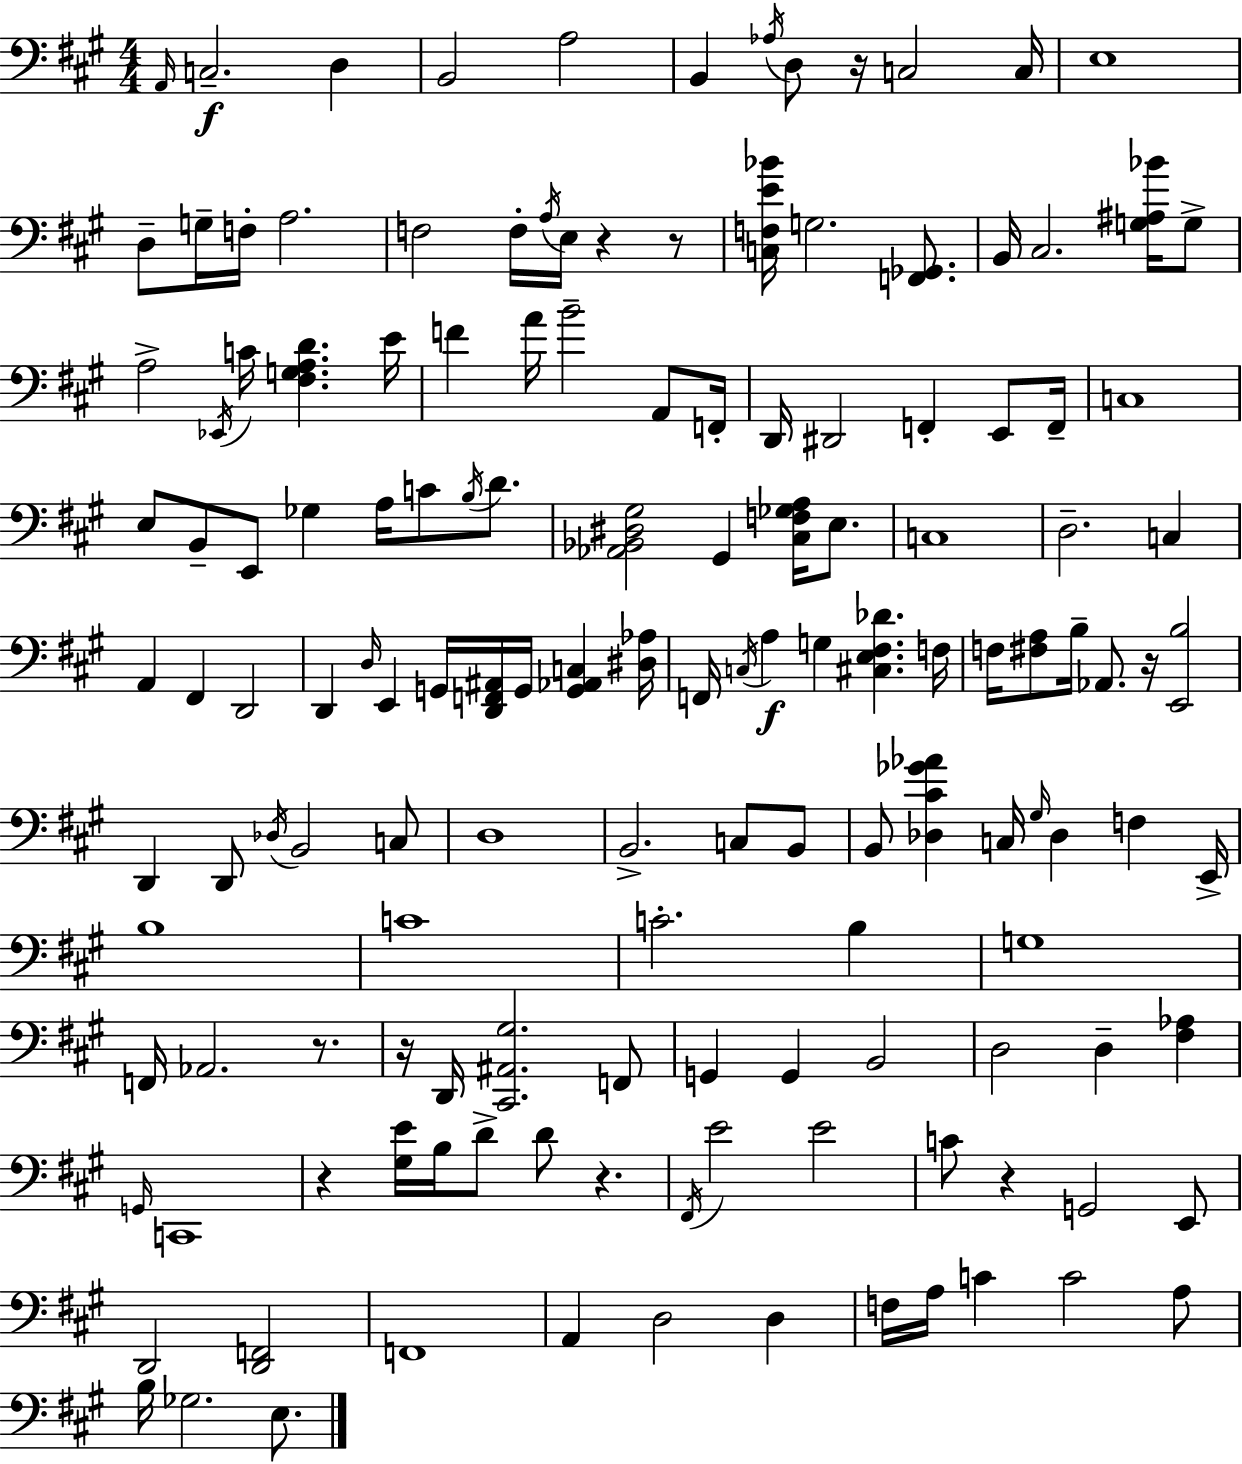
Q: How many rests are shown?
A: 9